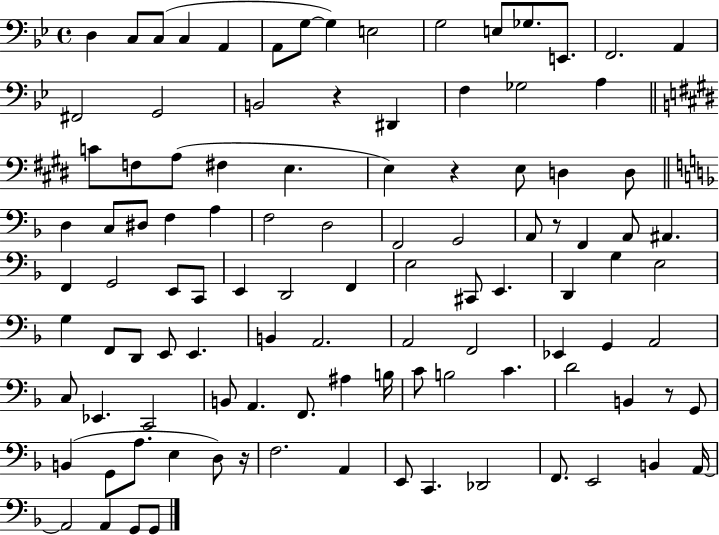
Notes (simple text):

D3/q C3/e C3/e C3/q A2/q A2/e G3/e G3/q E3/h G3/h E3/e Gb3/e. E2/e. F2/h. A2/q F#2/h G2/h B2/h R/q D#2/q F3/q Gb3/h A3/q C4/e F3/e A3/e F#3/q E3/q. E3/q R/q E3/e D3/q D3/e D3/q C3/e D#3/e F3/q A3/q F3/h D3/h F2/h G2/h A2/e R/e F2/q A2/e A#2/q. F2/q G2/h E2/e C2/e E2/q D2/h F2/q E3/h C#2/e E2/q. D2/q G3/q E3/h G3/q F2/e D2/e E2/e E2/q. B2/q A2/h. A2/h F2/h Eb2/q G2/q A2/h C3/e Eb2/q. C2/h B2/e A2/q. F2/e. A#3/q B3/s C4/e B3/h C4/q. D4/h B2/q R/e G2/e B2/q G2/e A3/e. E3/q D3/e R/s F3/h. A2/q E2/e C2/q. Db2/h F2/e. E2/h B2/q A2/s A2/h A2/q G2/e G2/e